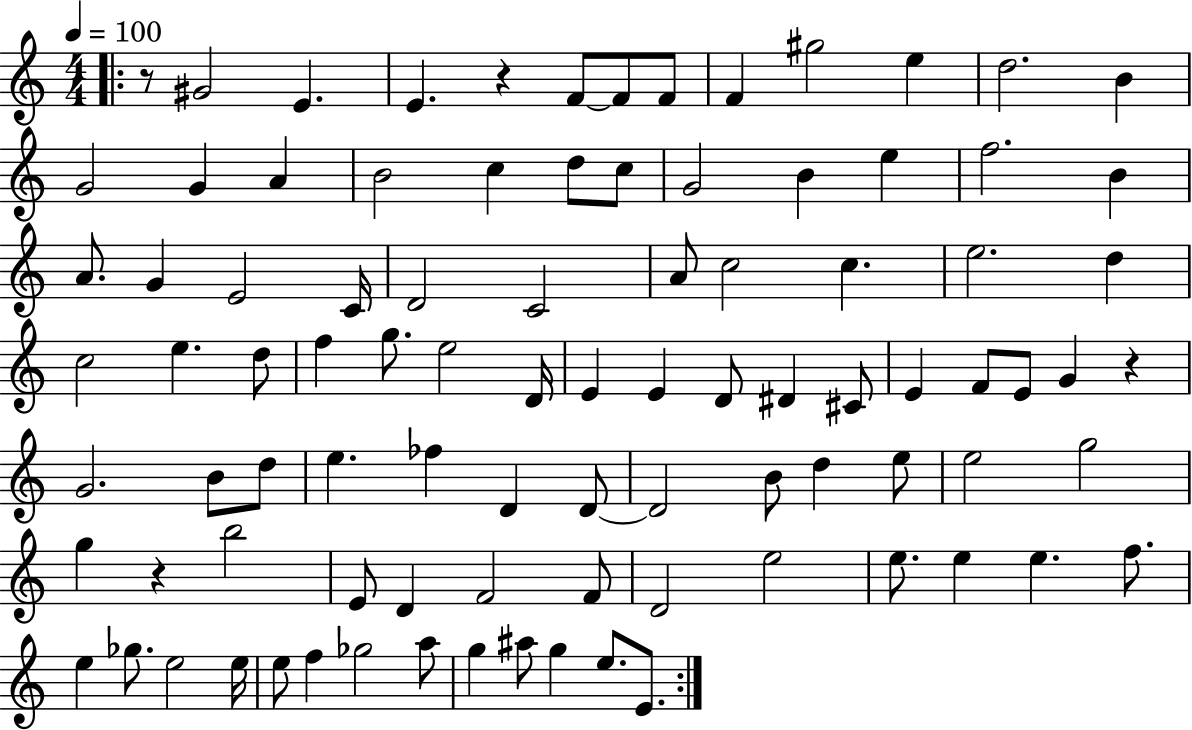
R/e G#4/h E4/q. E4/q. R/q F4/e F4/e F4/e F4/q G#5/h E5/q D5/h. B4/q G4/h G4/q A4/q B4/h C5/q D5/e C5/e G4/h B4/q E5/q F5/h. B4/q A4/e. G4/q E4/h C4/s D4/h C4/h A4/e C5/h C5/q. E5/h. D5/q C5/h E5/q. D5/e F5/q G5/e. E5/h D4/s E4/q E4/q D4/e D#4/q C#4/e E4/q F4/e E4/e G4/q R/q G4/h. B4/e D5/e E5/q. Fb5/q D4/q D4/e D4/h B4/e D5/q E5/e E5/h G5/h G5/q R/q B5/h E4/e D4/q F4/h F4/e D4/h E5/h E5/e. E5/q E5/q. F5/e. E5/q Gb5/e. E5/h E5/s E5/e F5/q Gb5/h A5/e G5/q A#5/e G5/q E5/e. E4/e.